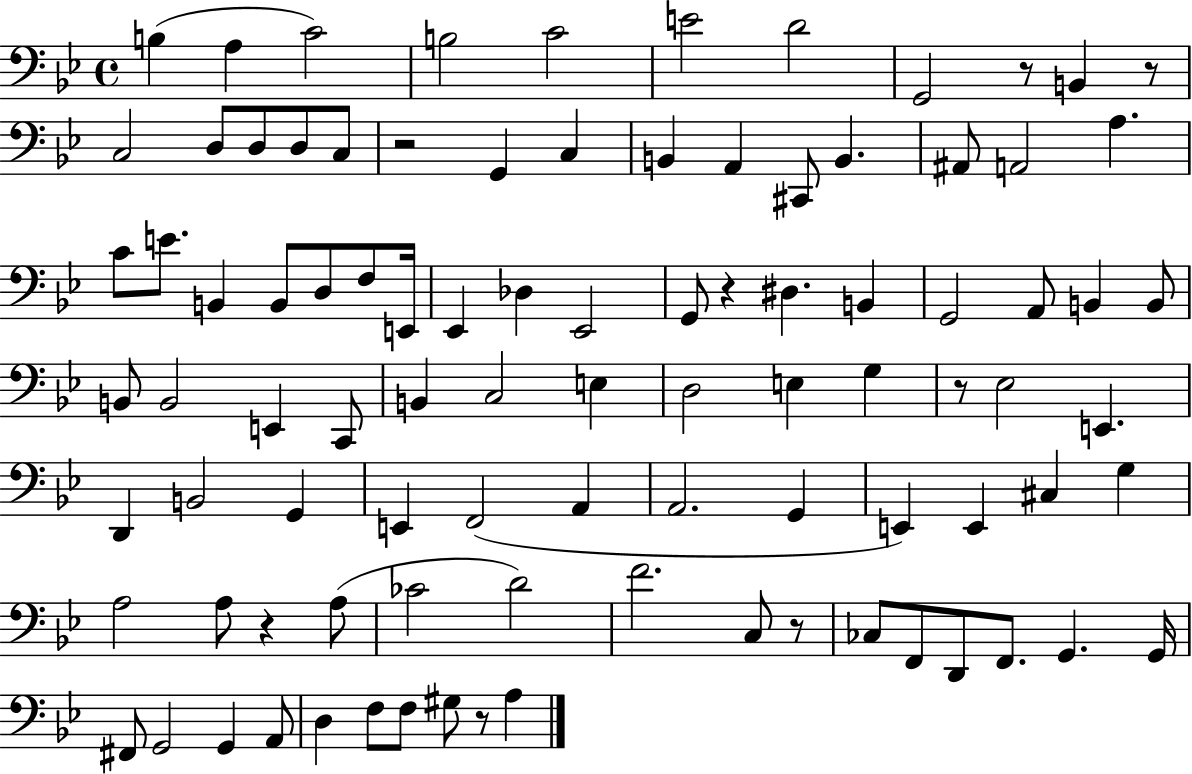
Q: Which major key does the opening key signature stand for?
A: Bb major